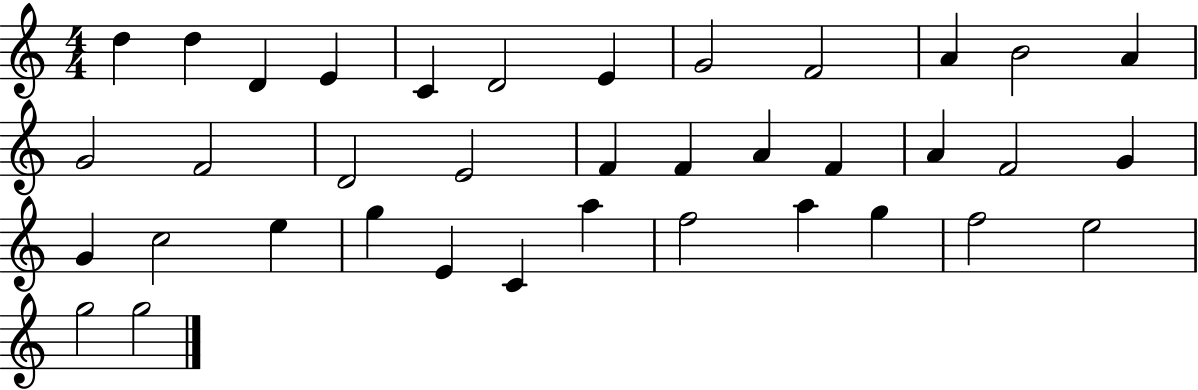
X:1
T:
M:4/4
L:1/8
K:C
d2 d2 D2 E2 | C2 D4 E2 | G4 F4 | A2 B4 A2 |
G4 F4 | D4 E4 | F2 F2 A2 F2 | A2 F4 G2 |
G2 c4 e2 | g2 E2 C2 a2 | f4 a2 g2 | f4 e4 |
g4 g4 |]